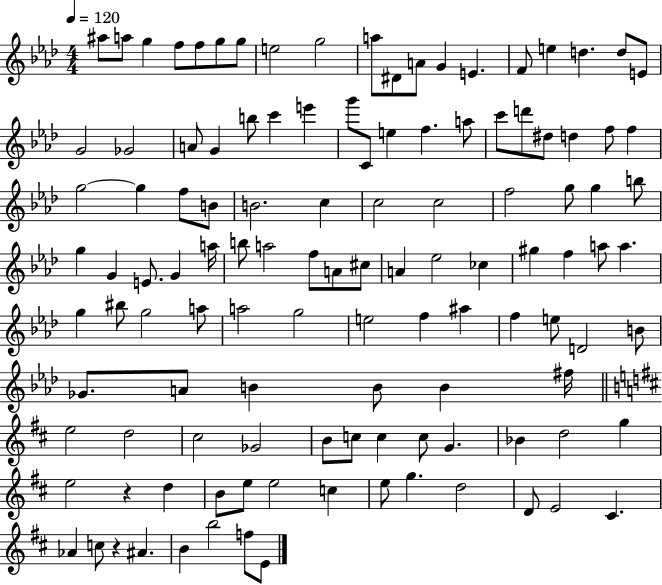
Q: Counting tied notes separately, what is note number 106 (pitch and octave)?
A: D5